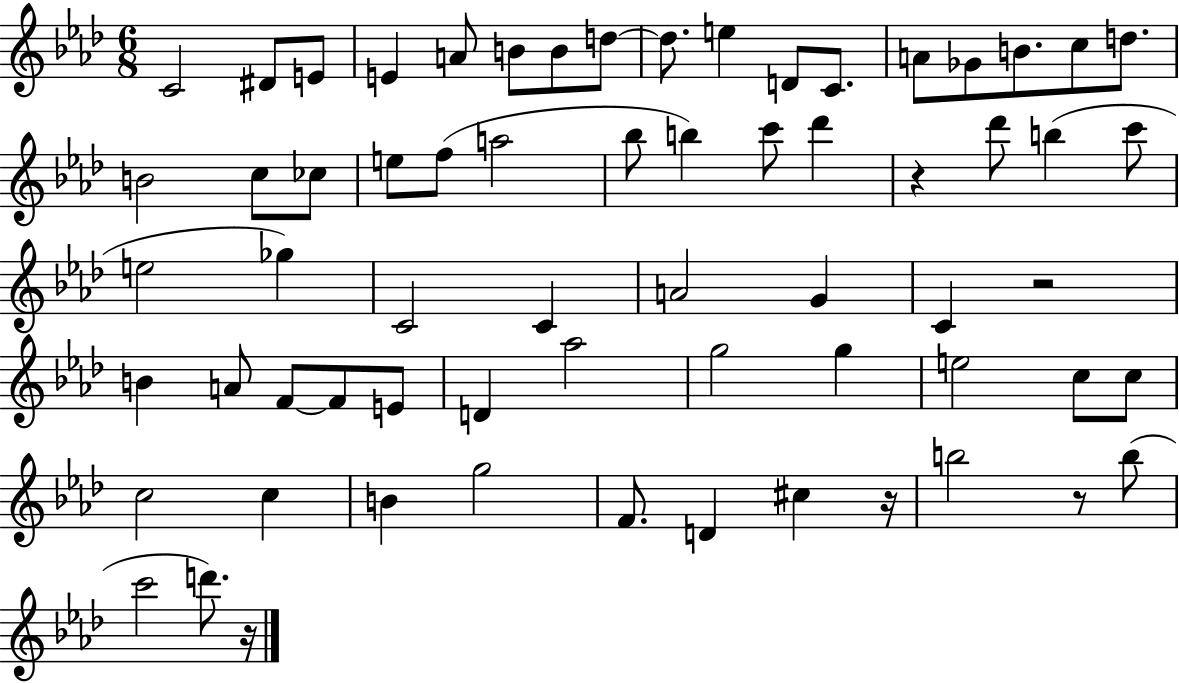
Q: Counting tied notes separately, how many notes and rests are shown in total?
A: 65